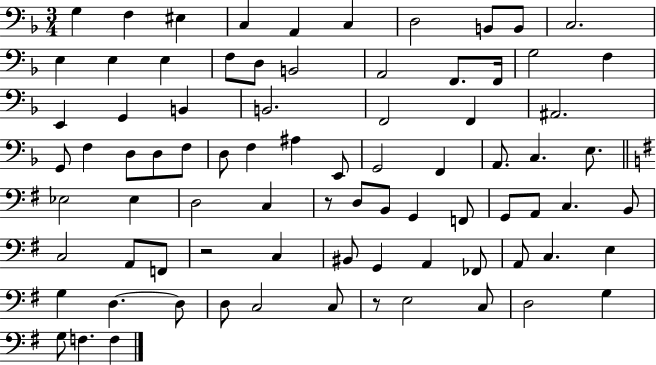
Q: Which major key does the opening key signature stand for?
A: F major